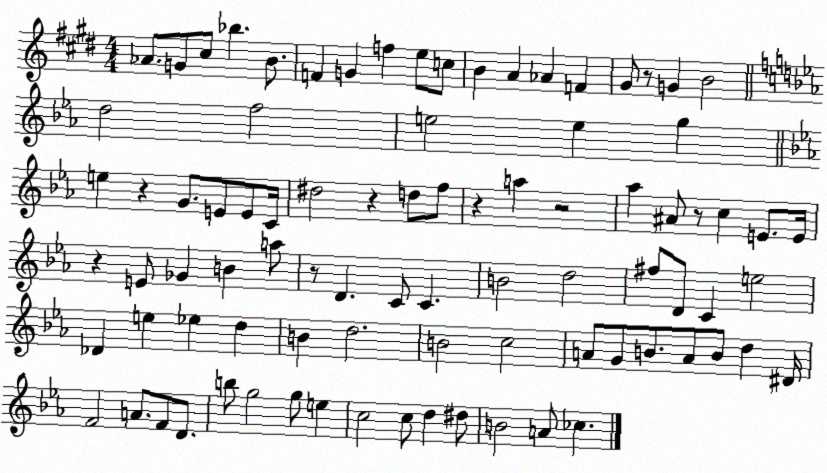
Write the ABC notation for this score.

X:1
T:
M:4/4
L:1/8
K:E
_A3/2 =G c _b3 =B3/2 | =F2 =G2 =f2 e =c | B2 A2 _A2 =F2 | G z =G2 B4 ||
K:Eb
d4 f4 | =e4 =e2 g2 ||
K:Eb
=e2 z2 G3/2 =E =E C/2 | ^d4 z2 =d f | z2 =a2 z4 | a2 ^A z c2 =E3/2 =E/2 |
z2 =E _G2 =B2 =a | z D3 C C3 | =B4 d4 | ^f D C2 =e4 |
_D2 =e2 _e2 =d2 | =B2 d6 | =B4 c4 | =A G =B3/2 =A =B d2 ^D/2 |
F4 =A3/2 F D3/2 | =b g4 g =e2 | c4 c d2 ^d | =B4 =A _c3 |]